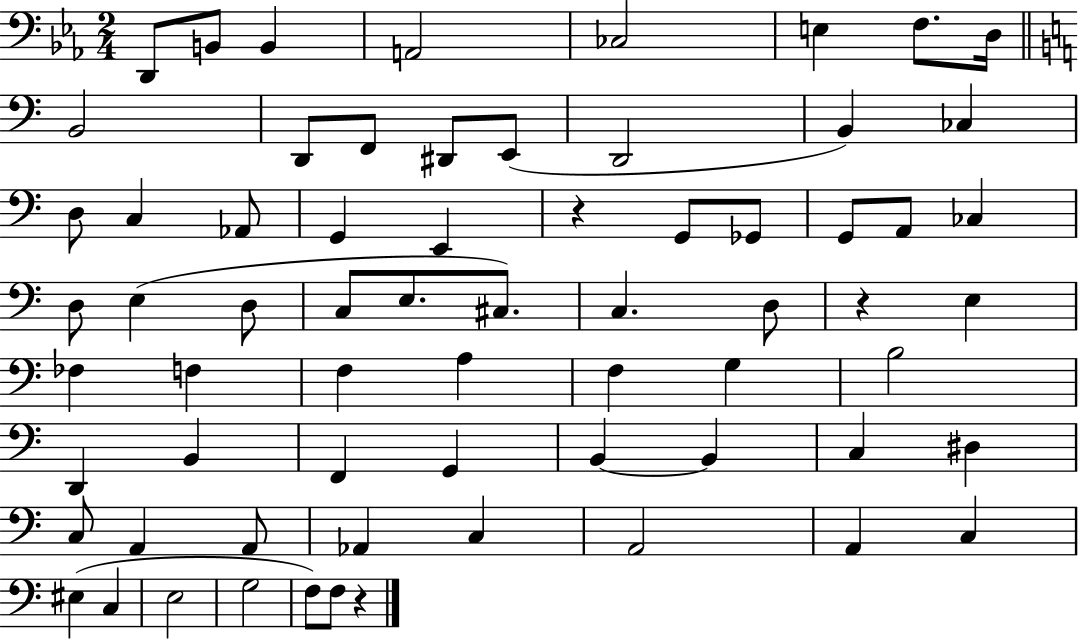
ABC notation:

X:1
T:
M:2/4
L:1/8
K:Eb clef=bass
D,, =B,, =B,,2 | =A,,4 | _C,4 | =E,2 F,3/2 D,/2 ||
K:C clef=bass
B,,4 | D,, F,, ^D,, (E,, | D,,4 | B,,2) _C,2 |
D, C,2 _A,, | G,,2 E,,2 | z2 G,, _G,, | G,, A,, _C,2 |
D, (E,2 D, | C, E,3/2 ^C,3/2) | C,3 D, | z2 E,2 |
_F,2 =F,2 | F,2 A,2 | F,2 G,2 | B,4 |
D,,2 B,,2 | F,,2 G,,2 | B,,2- B,,2 | C,2 ^D,2 |
C, A,,2 A,, | _A,,2 C,2 | A,,4 | A,,2 C,2 |
(^E,2 C,2 | E,4 | G,4 | F,) F, z2 |]